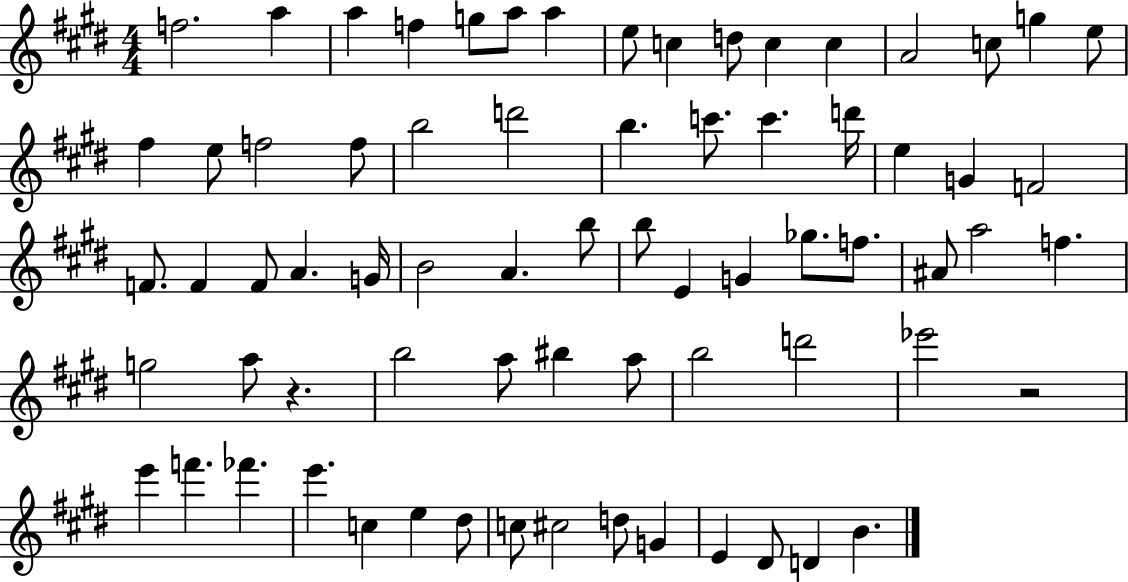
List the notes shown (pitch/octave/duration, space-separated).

F5/h. A5/q A5/q F5/q G5/e A5/e A5/q E5/e C5/q D5/e C5/q C5/q A4/h C5/e G5/q E5/e F#5/q E5/e F5/h F5/e B5/h D6/h B5/q. C6/e. C6/q. D6/s E5/q G4/q F4/h F4/e. F4/q F4/e A4/q. G4/s B4/h A4/q. B5/e B5/e E4/q G4/q Gb5/e. F5/e. A#4/e A5/h F5/q. G5/h A5/e R/q. B5/h A5/e B#5/q A5/e B5/h D6/h Eb6/h R/h E6/q F6/q. Fb6/q. E6/q. C5/q E5/q D#5/e C5/e C#5/h D5/e G4/q E4/q D#4/e D4/q B4/q.